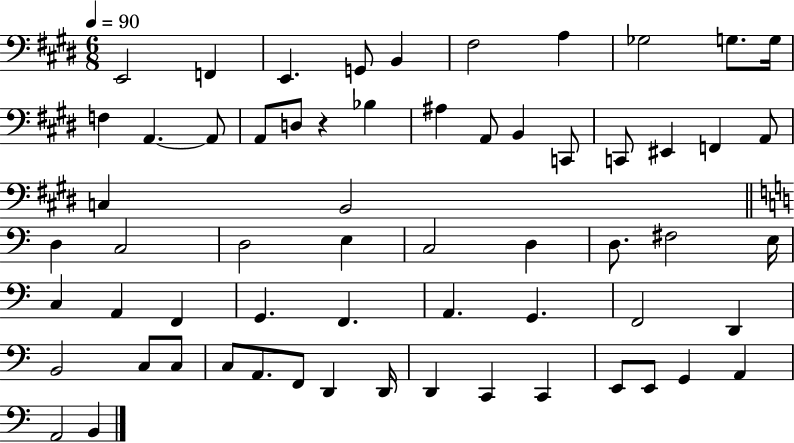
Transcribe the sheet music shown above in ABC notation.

X:1
T:
M:6/8
L:1/8
Q:1/4=90
K:E clef=bass
E,,4 =F,,2 | E,,3 =G,, B,,2 | F,4 A,2 | _G,4 =G,3/2 =G,/2 |
=F,2 A,,3- A,, | A,, =D, z2 _B,2 | ^A,2 =A,, B,,2 =C,, | =C,, ^E,,2 =F,,2 A,, |
=C,2 B,,4 ||
K:Am clef=bass
D,2 C,4 | D,4 E,2 | C,4 D,2 | D,3/2 ^F,4 E,/2 |
C,2 A,,2 F,,2 | G,,3 F,,3 | A,,3 G,,3 | F,,4 D,,2 |
B,,4 C, C, | C, A,,3/2 F,, D,,2 D,,/2 | D,,2 C,,2 C,,2 | E,, E,, G,,2 A,,2 |
A,,4 B,,2 |]